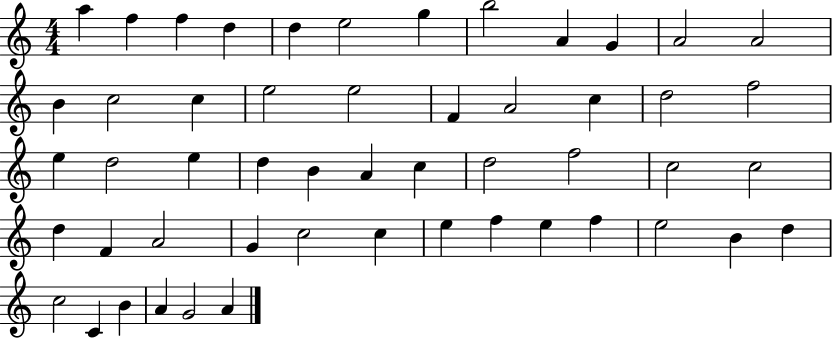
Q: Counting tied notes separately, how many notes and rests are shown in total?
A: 52